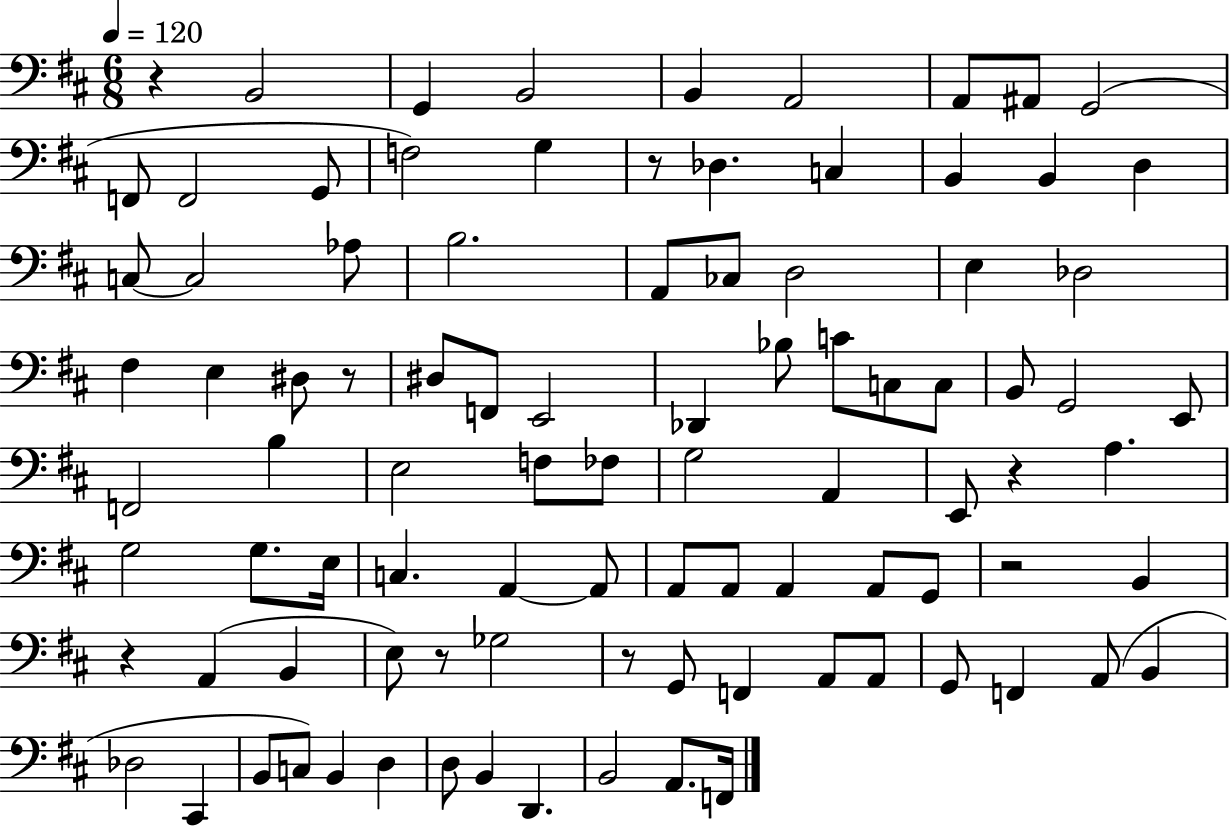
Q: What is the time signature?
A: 6/8